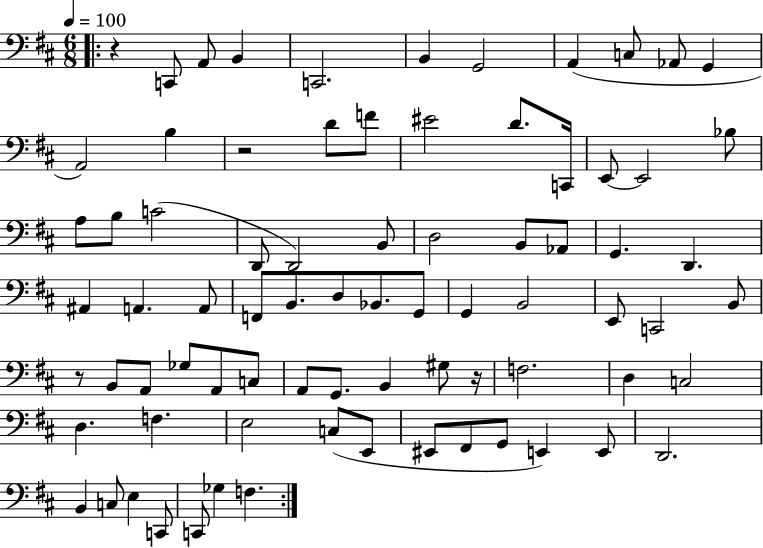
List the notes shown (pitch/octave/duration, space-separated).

R/q C2/e A2/e B2/q C2/h. B2/q G2/h A2/q C3/e Ab2/e G2/q A2/h B3/q R/h D4/e F4/e E#4/h D4/e. C2/s E2/e E2/h Bb3/e A3/e B3/e C4/h D2/e D2/h B2/e D3/h B2/e Ab2/e G2/q. D2/q. A#2/q A2/q. A2/e F2/e B2/e. D3/e Bb2/e. G2/e G2/q B2/h E2/e C2/h B2/e R/e B2/e A2/e Gb3/e A2/e C3/e A2/e G2/e. B2/q G#3/e R/s F3/h. D3/q C3/h D3/q. F3/q. E3/h C3/e E2/e E#2/e F#2/e G2/e E2/q E2/e D2/h. B2/q C3/e E3/q C2/e C2/e Gb3/q F3/q.